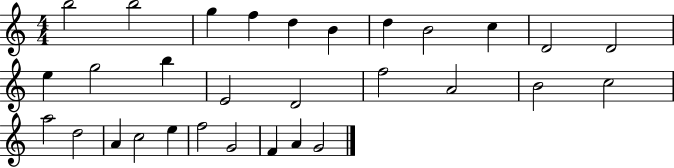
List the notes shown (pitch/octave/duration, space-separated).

B5/h B5/h G5/q F5/q D5/q B4/q D5/q B4/h C5/q D4/h D4/h E5/q G5/h B5/q E4/h D4/h F5/h A4/h B4/h C5/h A5/h D5/h A4/q C5/h E5/q F5/h G4/h F4/q A4/q G4/h